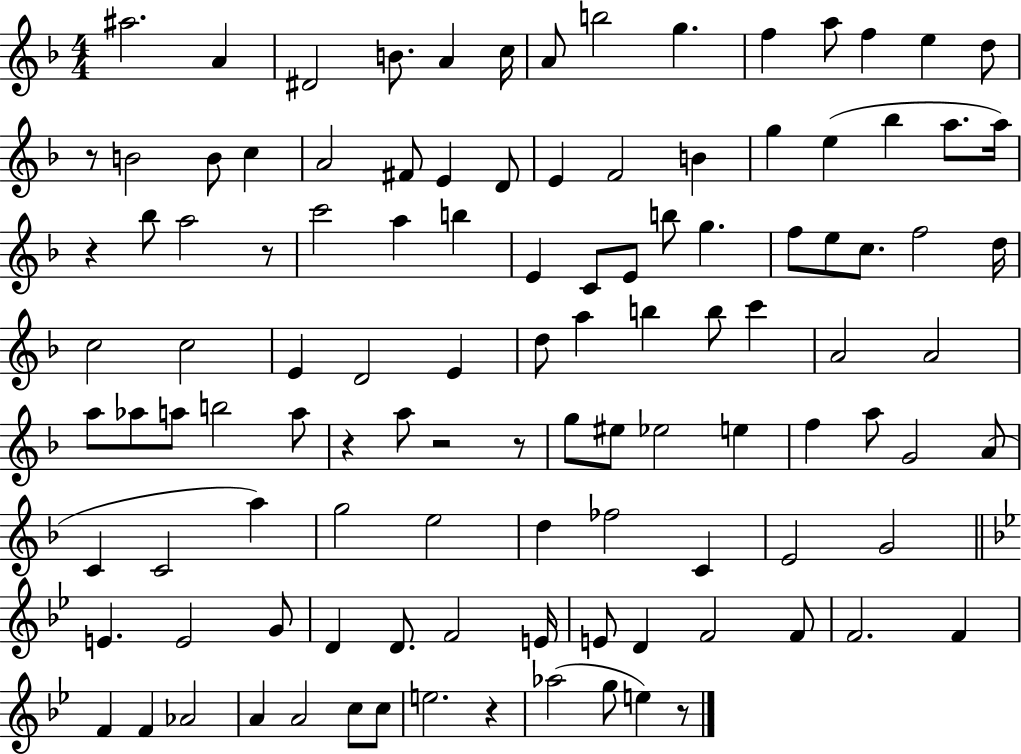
A#5/h. A4/q D#4/h B4/e. A4/q C5/s A4/e B5/h G5/q. F5/q A5/e F5/q E5/q D5/e R/e B4/h B4/e C5/q A4/h F#4/e E4/q D4/e E4/q F4/h B4/q G5/q E5/q Bb5/q A5/e. A5/s R/q Bb5/e A5/h R/e C6/h A5/q B5/q E4/q C4/e E4/e B5/e G5/q. F5/e E5/e C5/e. F5/h D5/s C5/h C5/h E4/q D4/h E4/q D5/e A5/q B5/q B5/e C6/q A4/h A4/h A5/e Ab5/e A5/e B5/h A5/e R/q A5/e R/h R/e G5/e E#5/e Eb5/h E5/q F5/q A5/e G4/h A4/e C4/q C4/h A5/q G5/h E5/h D5/q Fb5/h C4/q E4/h G4/h E4/q. E4/h G4/e D4/q D4/e. F4/h E4/s E4/e D4/q F4/h F4/e F4/h. F4/q F4/q F4/q Ab4/h A4/q A4/h C5/e C5/e E5/h. R/q Ab5/h G5/e E5/q R/e